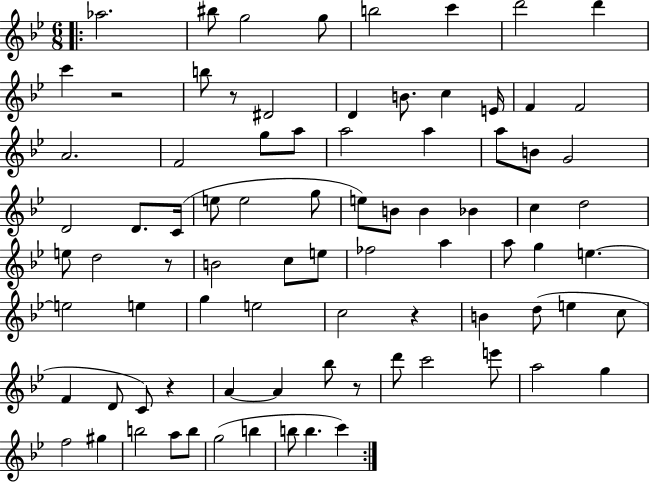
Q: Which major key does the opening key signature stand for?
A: Bb major